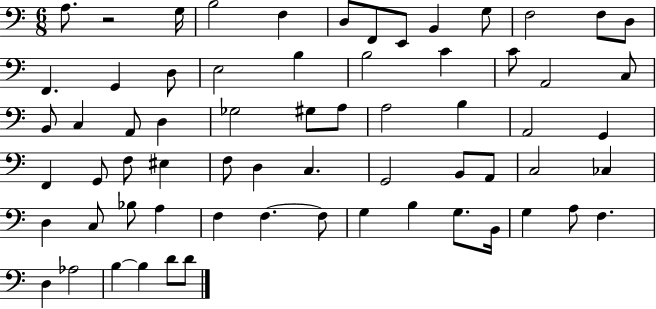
A3/e. R/h G3/s B3/h F3/q D3/e F2/e E2/e B2/q G3/e F3/h F3/e D3/e F2/q. G2/q D3/e E3/h B3/q B3/h C4/q C4/e A2/h C3/e B2/e C3/q A2/e D3/q Gb3/h G#3/e A3/e A3/h B3/q A2/h G2/q F2/q G2/e F3/e E#3/q F3/e D3/q C3/q. G2/h B2/e A2/e C3/h Cb3/q D3/q C3/e Bb3/e A3/q F3/q F3/q. F3/e G3/q B3/q G3/e. B2/s G3/q A3/e F3/q. D3/q Ab3/h B3/q B3/q D4/e D4/e